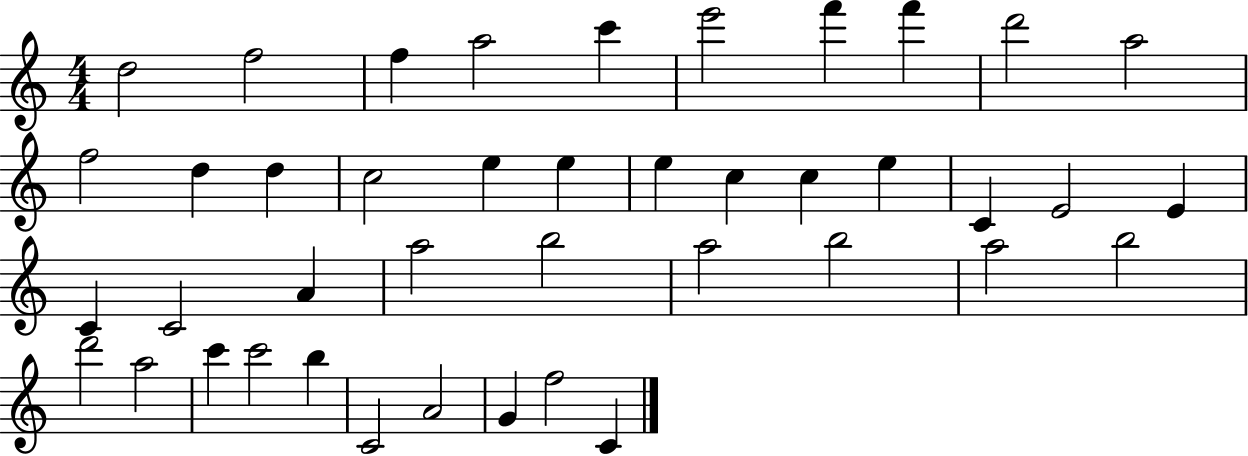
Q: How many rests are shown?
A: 0